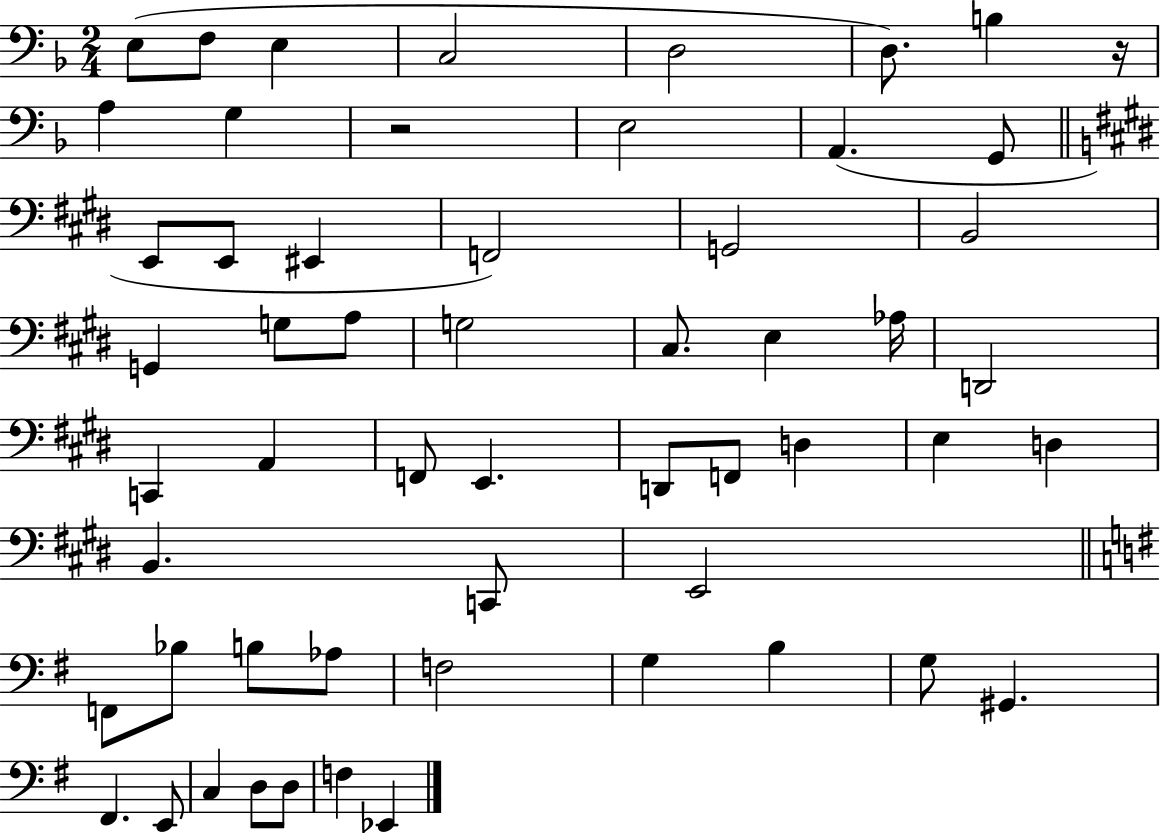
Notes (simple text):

E3/e F3/e E3/q C3/h D3/h D3/e. B3/q R/s A3/q G3/q R/h E3/h A2/q. G2/e E2/e E2/e E#2/q F2/h G2/h B2/h G2/q G3/e A3/e G3/h C#3/e. E3/q Ab3/s D2/h C2/q A2/q F2/e E2/q. D2/e F2/e D3/q E3/q D3/q B2/q. C2/e E2/h F2/e Bb3/e B3/e Ab3/e F3/h G3/q B3/q G3/e G#2/q. F#2/q. E2/e C3/q D3/e D3/e F3/q Eb2/q